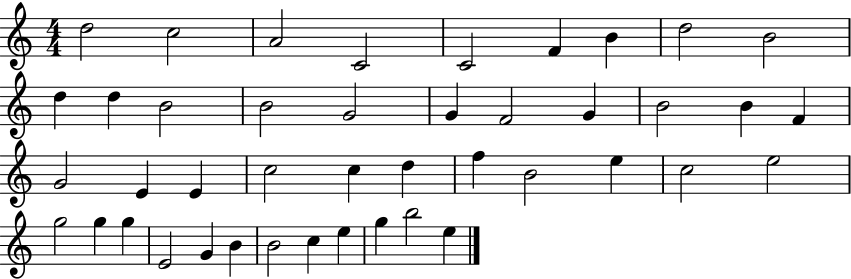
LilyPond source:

{
  \clef treble
  \numericTimeSignature
  \time 4/4
  \key c \major
  d''2 c''2 | a'2 c'2 | c'2 f'4 b'4 | d''2 b'2 | \break d''4 d''4 b'2 | b'2 g'2 | g'4 f'2 g'4 | b'2 b'4 f'4 | \break g'2 e'4 e'4 | c''2 c''4 d''4 | f''4 b'2 e''4 | c''2 e''2 | \break g''2 g''4 g''4 | e'2 g'4 b'4 | b'2 c''4 e''4 | g''4 b''2 e''4 | \break \bar "|."
}